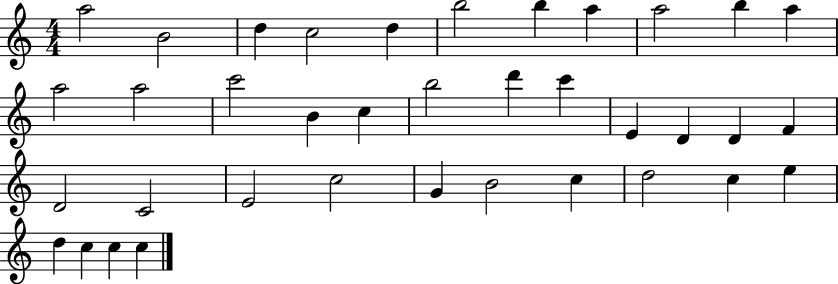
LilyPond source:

{
  \clef treble
  \numericTimeSignature
  \time 4/4
  \key c \major
  a''2 b'2 | d''4 c''2 d''4 | b''2 b''4 a''4 | a''2 b''4 a''4 | \break a''2 a''2 | c'''2 b'4 c''4 | b''2 d'''4 c'''4 | e'4 d'4 d'4 f'4 | \break d'2 c'2 | e'2 c''2 | g'4 b'2 c''4 | d''2 c''4 e''4 | \break d''4 c''4 c''4 c''4 | \bar "|."
}